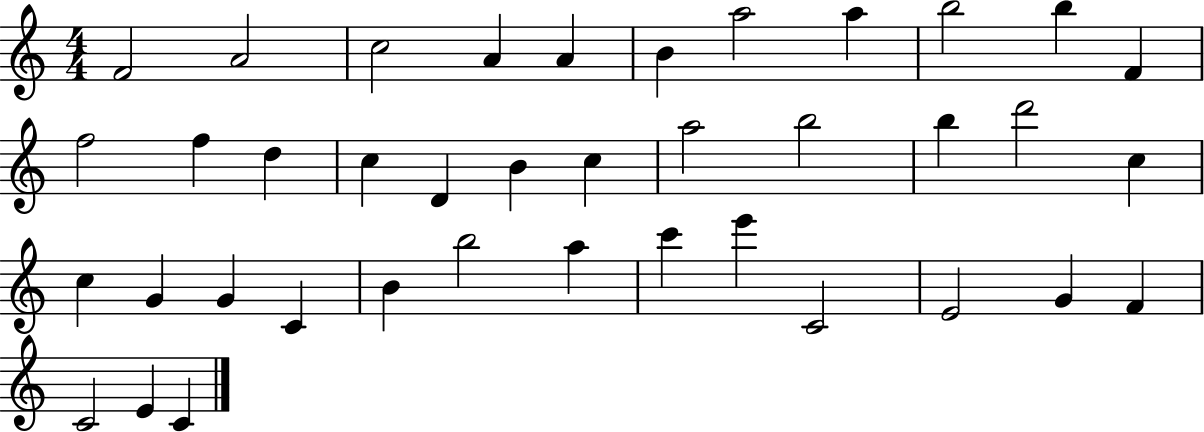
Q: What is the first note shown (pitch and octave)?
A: F4